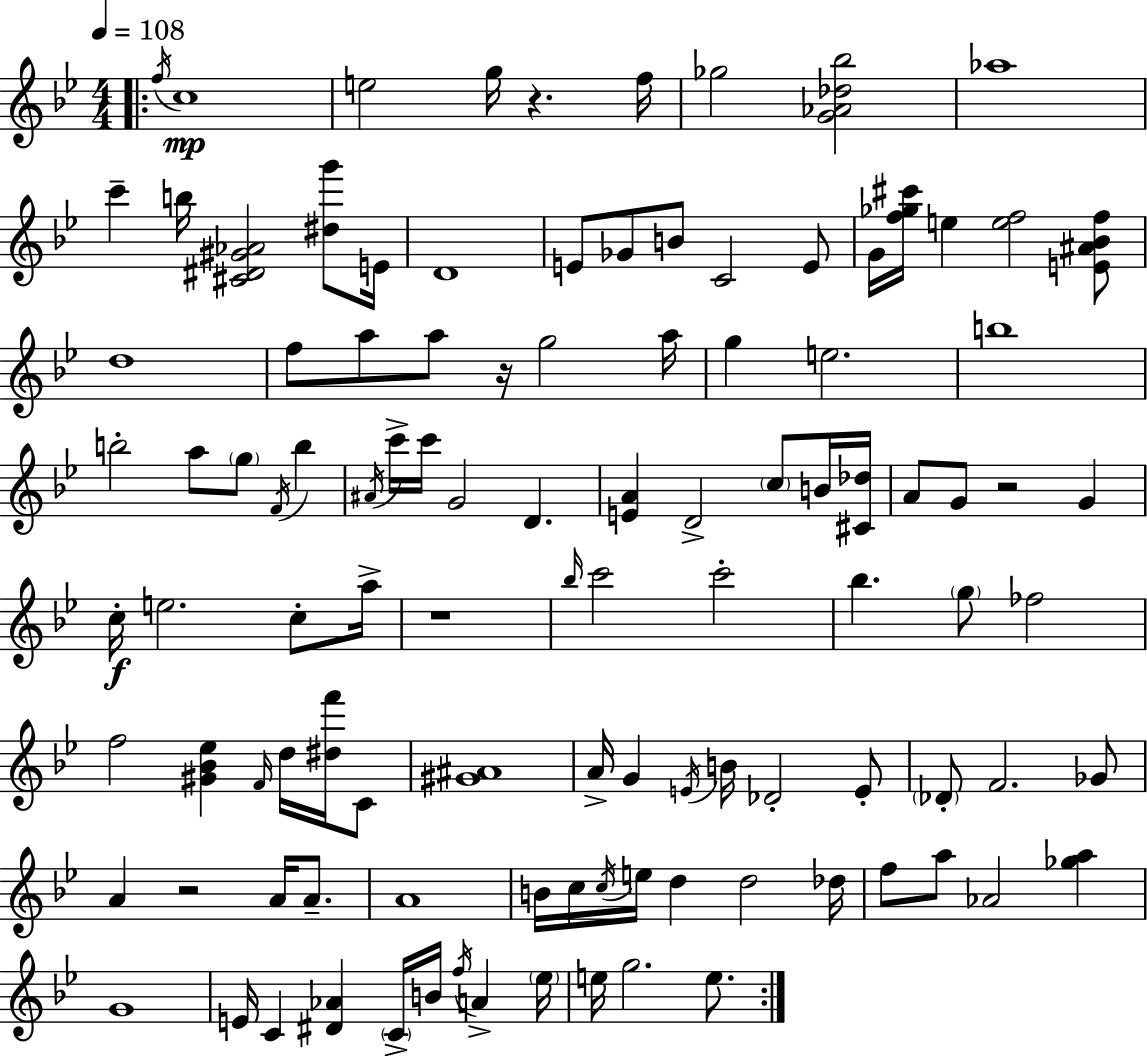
{
  \clef treble
  \numericTimeSignature
  \time 4/4
  \key bes \major
  \tempo 4 = 108
  \repeat volta 2 { \bar ".|:" \acciaccatura { f''16 }\mp c''1 | e''2 g''16 r4. f''16 | ges''2 <g' aes' des'' bes''>2 | aes''1 | \break c'''4-- b''16 <cis' dis' gis' aes'>2 <dis'' g'''>8 e'16 | d'1 | e'8 ges'8 b'8 c'2 e'8 | g'16 <f'' ges'' cis'''>16 e''4 <e'' f''>2 <e' ais' bes' f''>8 | \break d''1 | f''8 a''8 a''8 r16 g''2 a''16 | g''4 e''2. | b''1 | \break b''2-. a''8 \parenthesize g''8 \acciaccatura { f'16 } b''4 | \acciaccatura { ais'16 } c'''16-> c'''16 g'2 d'4. | <e' a'>4 d'2-> \parenthesize c''8 b'16 <cis' des''>16 | a'8 g'8 r2 g'4 | \break c''16-.\f e''2. c''8-. a''16-> | r1 | \grace { bes''16 } c'''2 c'''2-. | bes''4. \parenthesize g''8 fes''2 | \break f''2 <gis' bes' ees''>4 \grace { f'16 } d''16 <dis'' f'''>16 c'8 | <gis' ais'>1 | a'16-> g'4 \acciaccatura { e'16 } b'16 des'2-. e'8-. | \parenthesize des'8-. f'2. ges'8 | \break a'4 r2 a'16 a'8.-- | a'1 | b'16 c''16 \acciaccatura { c''16 } e''16 d''4 d''2 des''16 | f''8 a''8 aes'2 <ges'' a''>4 | \break g'1 | e'16 c'4 <dis' aes'>4 \parenthesize c'16-> b'16 \acciaccatura { f''16 } a'4-> \parenthesize ees''16 | e''16 g''2. e''8. | }
}